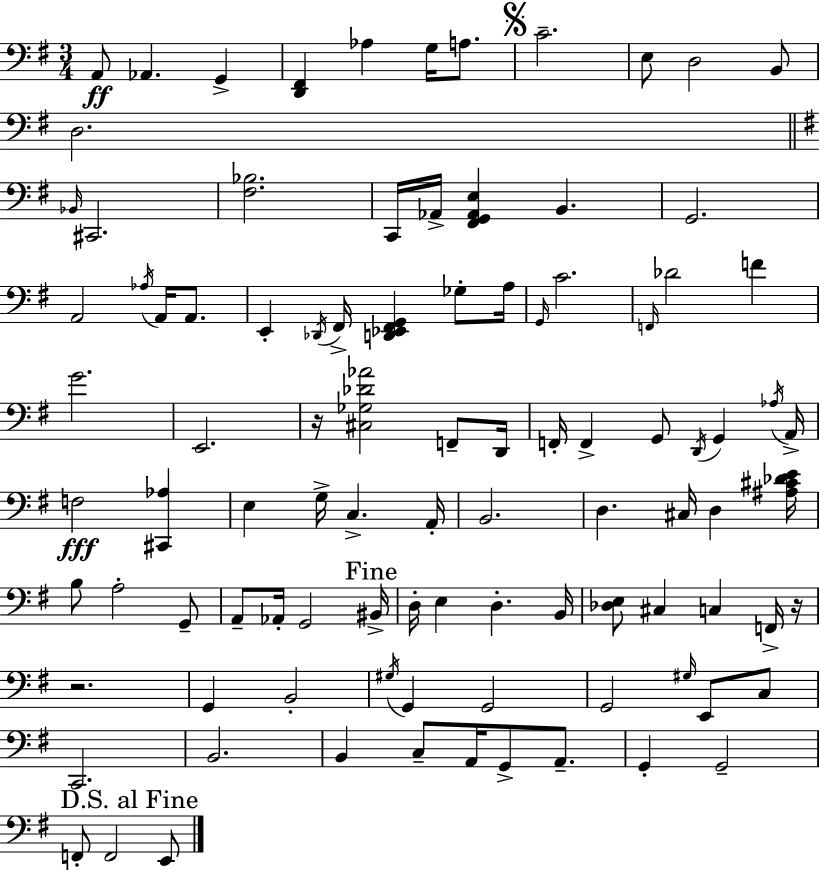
{
  \clef bass
  \numericTimeSignature
  \time 3/4
  \key g \major
  a,8\ff aes,4. g,4-> | <d, fis,>4 aes4 g16 a8. | \mark \markup { \musicglyph "scripts.segno" } c'2.-- | e8 d2 b,8 | \break d2. | \bar "||" \break \key g \major \grace { bes,16 } cis,2. | <fis bes>2. | c,16 aes,16-> <fis, g, aes, e>4 b,4. | g,2. | \break a,2 \acciaccatura { aes16 } a,16 a,8. | e,4-. \acciaccatura { des,16 } fis,16-> <d, ees, fis, g,>4 ges8-. a16 | \grace { g,16 } c'2. | \grace { f,16 } des'2 f'4 | \break g'2. | e,2. | r16 <cis ges des' aes'>2 f,8-- d,16 | f,16-. f,4-> g,8 \acciaccatura { d,16 } g,4 \acciaccatura { aes16 } a,16-> | \break f2\fff <cis, aes>4 | e4 g16-> c4.-> a,16-. | b,2. | d4. cis16 d4 <ais cis' des' e'>16 | \break b8 a2-. g,8-- | a,8-- aes,16-. g,2 bis,16-> | \once \override Score.RehearsalMark.break-visibility = #begin-of-line-invisible \once \override Score.RehearsalMark.self-alignment-X = #RIGHT \mark "Fine" d16-. e4 d4.-. b,16 | <des e>8 cis4 c4 f,16-> r16 | \break r2. | g,4 b,2-. | \acciaccatura { gis16 } g,4 g,2 | g,2 \grace { gis16 } e,8 c8 | \break c,2. | b,2. | b,4 c8-- a,16 g,8-> a,8.-- | g,4-. g,2-- | \break f,8-. f,2 e,8 | \once \override Score.RehearsalMark.break-visibility = #begin-of-line-invisible \once \override Score.RehearsalMark.self-alignment-X = #RIGHT \mark "D.S. al Fine" \bar "|."
}